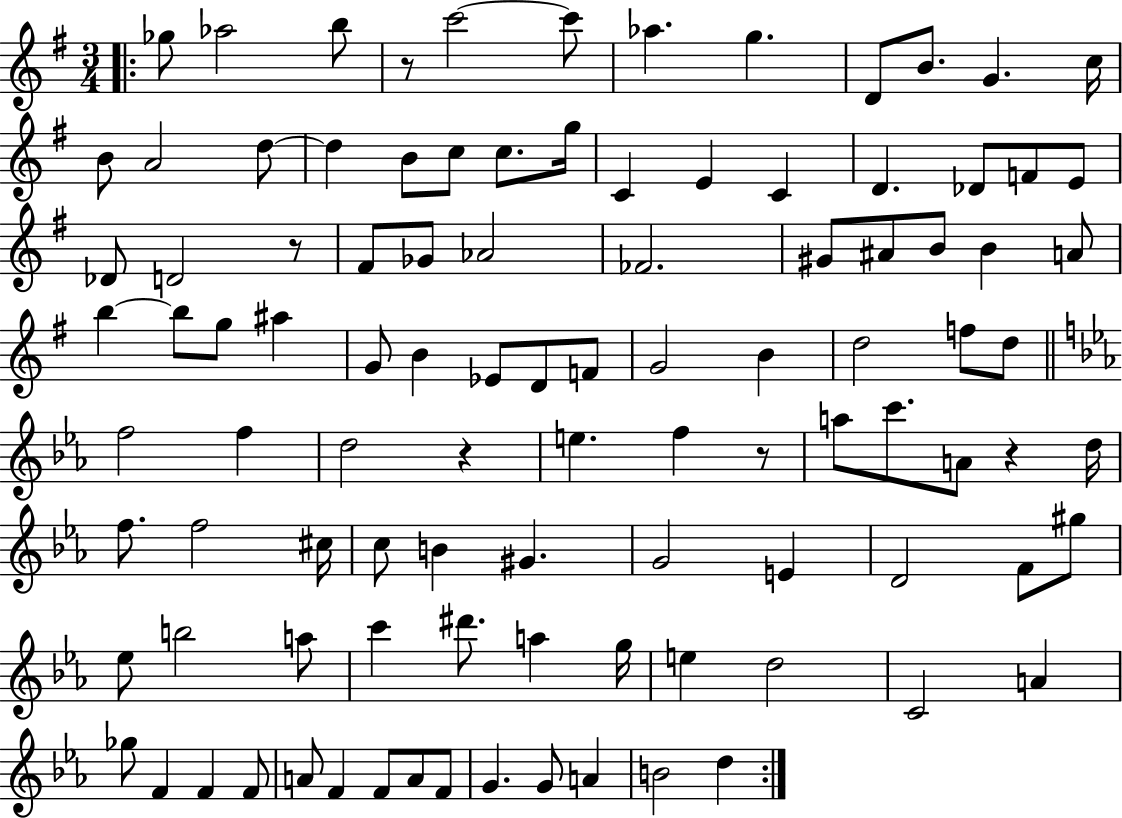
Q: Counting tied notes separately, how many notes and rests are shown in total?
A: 101